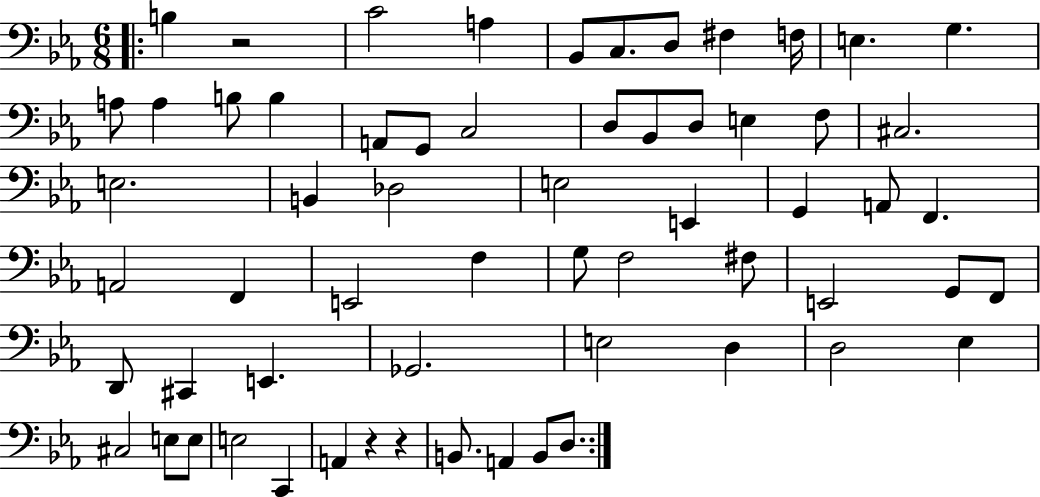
X:1
T:
M:6/8
L:1/8
K:Eb clef=bass
|: =B,2 z4 | C4 =A,2 | B,, C,3/2 D, ^F,2 =F,/2 | =E,3 G,3 |
=A, =A,2 =B, =B,2 | =A,, G,, C,4 | D, B,, D, =E,2 F, | ^C,6 |
=E,6 | =B,,2 _D,4 | =E,4 =E,,2 | G,,2 =A,, F,,3 |
=A,,4 F,,2 | =E,,4 F,2 | G, F,4 ^F, | =E,,4 G,, F,, |
D,, ^C,,2 =E,,3 | _G,,6 | =E,4 D,2 | D,4 E,2 |
^C,4 =E, =E, | =E,4 C,,2 | =A,,2 z2 z2 | =B,,3/2 =A,,2 =B,, D,3/2 :|